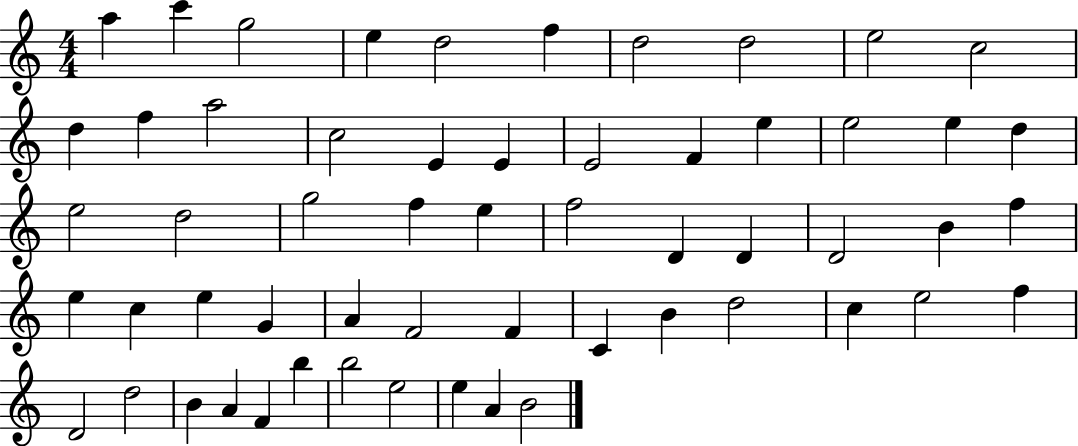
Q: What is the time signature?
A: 4/4